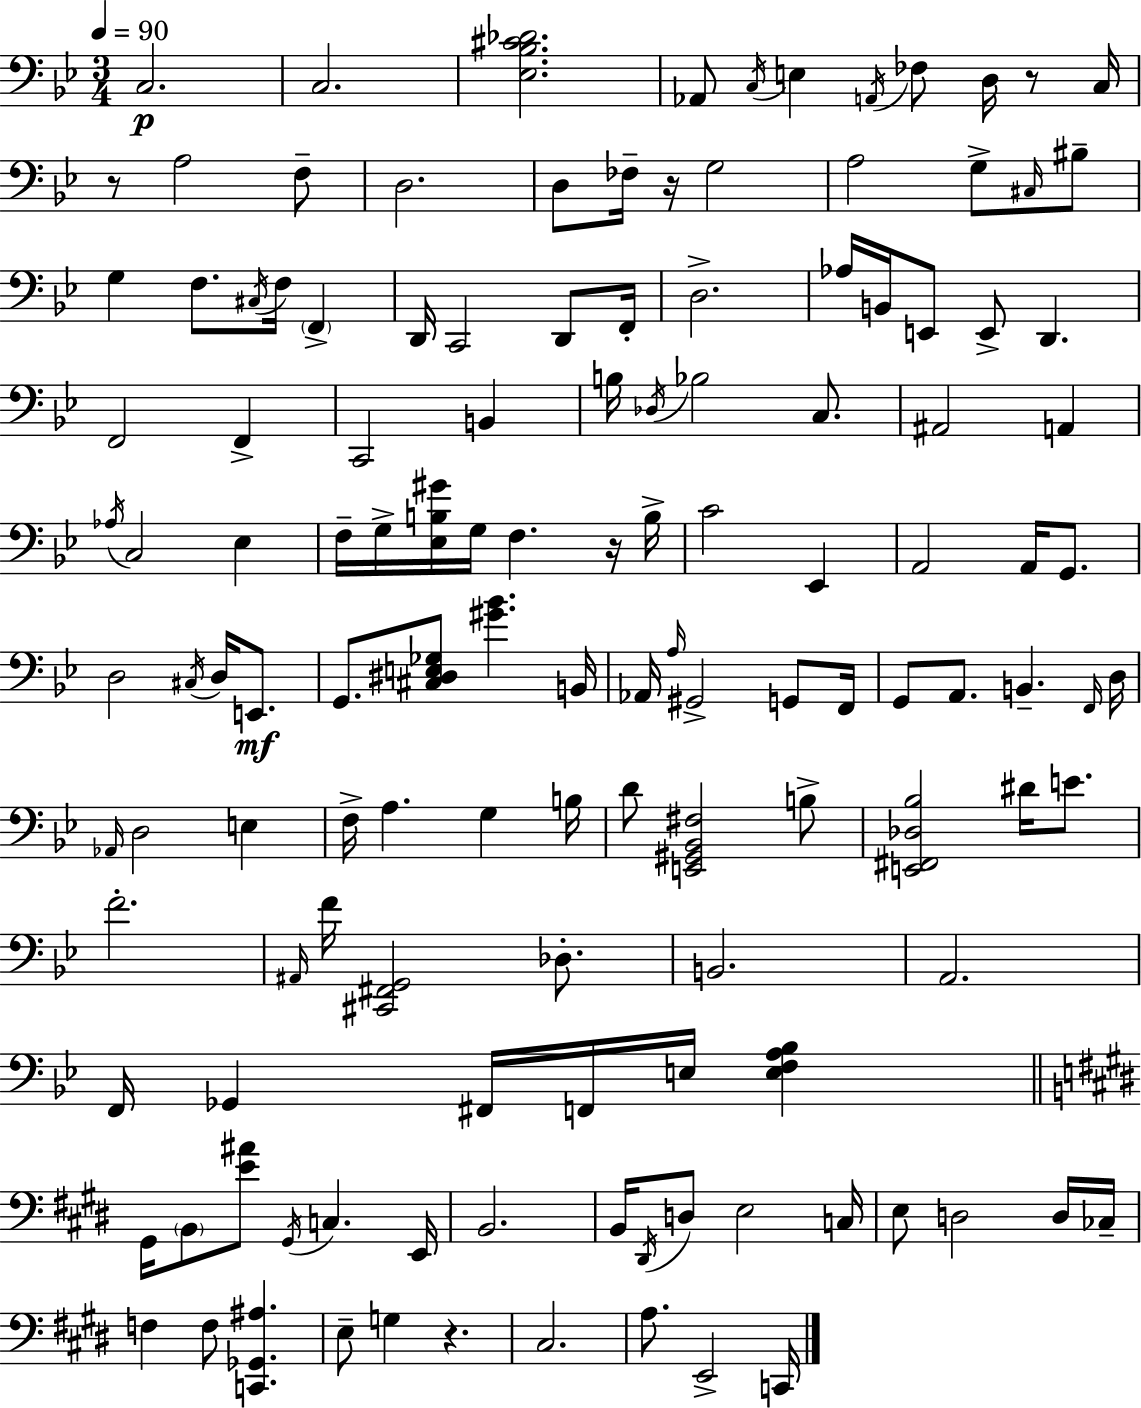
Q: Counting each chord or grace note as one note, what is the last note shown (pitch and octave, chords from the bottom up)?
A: C2